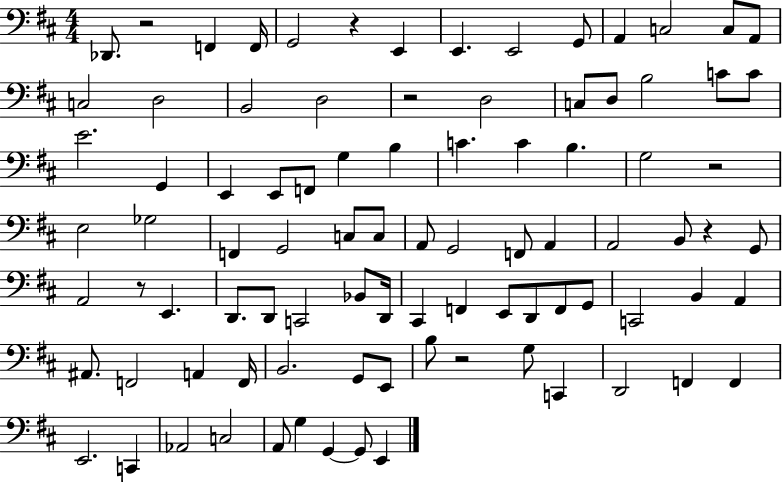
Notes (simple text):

Db2/e. R/h F2/q F2/s G2/h R/q E2/q E2/q. E2/h G2/e A2/q C3/h C3/e A2/e C3/h D3/h B2/h D3/h R/h D3/h C3/e D3/e B3/h C4/e C4/e E4/h. G2/q E2/q E2/e F2/e G3/q B3/q C4/q. C4/q B3/q. G3/h R/h E3/h Gb3/h F2/q G2/h C3/e C3/e A2/e G2/h F2/e A2/q A2/h B2/e R/q G2/e A2/h R/e E2/q. D2/e. D2/e C2/h Bb2/e D2/s C#2/q F2/q E2/e D2/e F2/e G2/e C2/h B2/q A2/q A#2/e. F2/h A2/q F2/s B2/h. G2/e E2/e B3/e R/h G3/e C2/q D2/h F2/q F2/q E2/h. C2/q Ab2/h C3/h A2/e G3/q G2/q G2/e E2/q